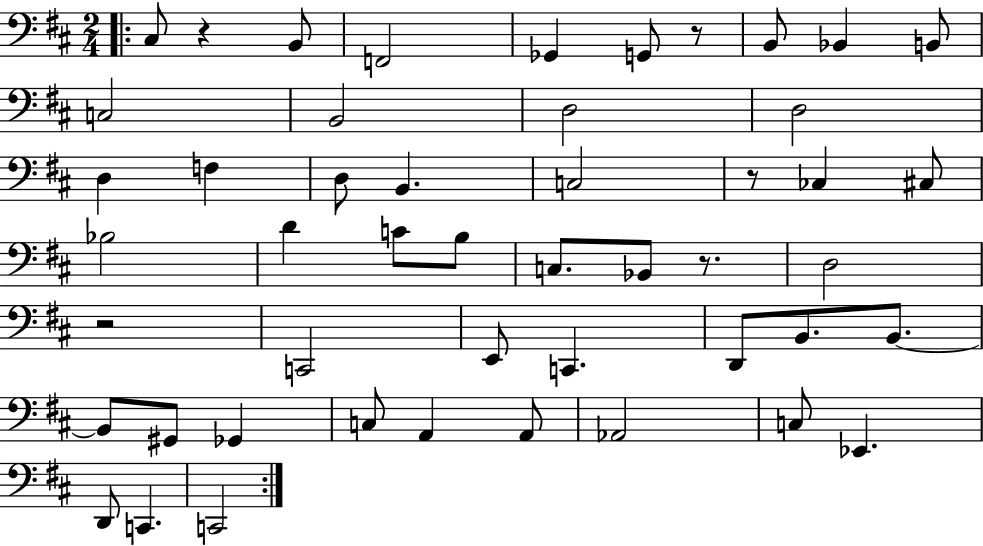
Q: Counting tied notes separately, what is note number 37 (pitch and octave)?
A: A2